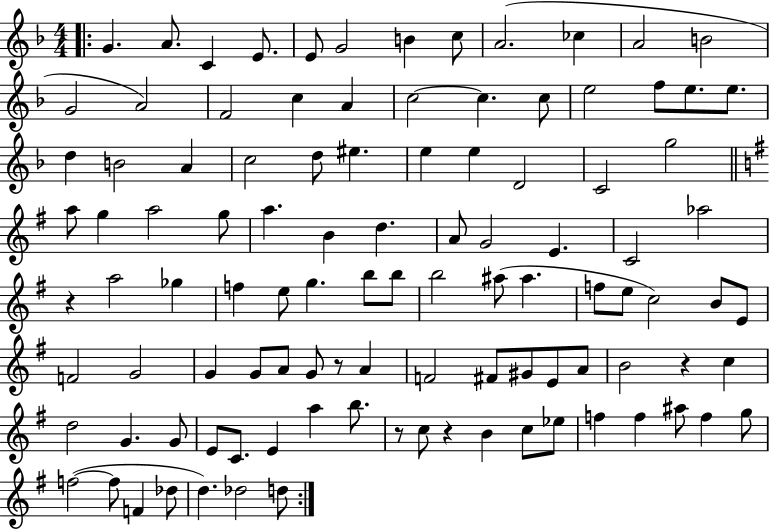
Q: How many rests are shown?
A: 5